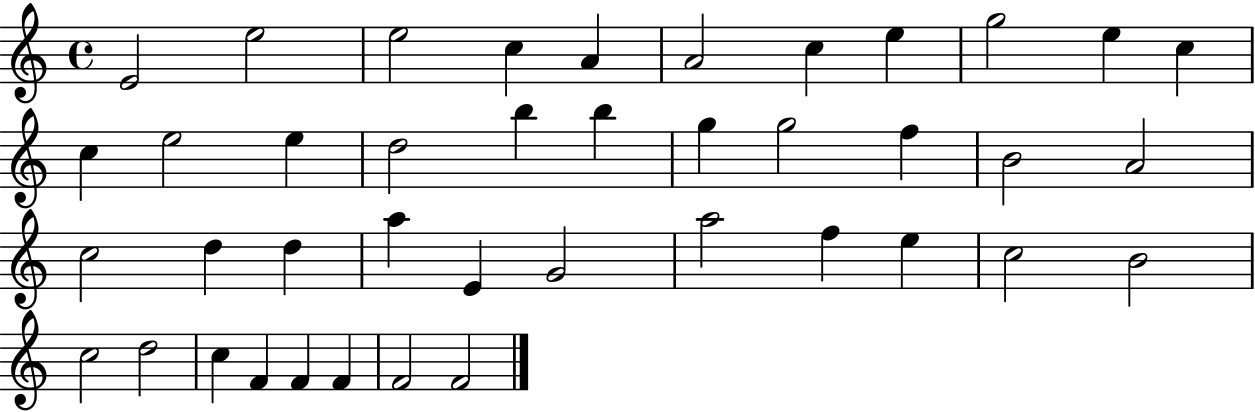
{
  \clef treble
  \time 4/4
  \defaultTimeSignature
  \key c \major
  e'2 e''2 | e''2 c''4 a'4 | a'2 c''4 e''4 | g''2 e''4 c''4 | \break c''4 e''2 e''4 | d''2 b''4 b''4 | g''4 g''2 f''4 | b'2 a'2 | \break c''2 d''4 d''4 | a''4 e'4 g'2 | a''2 f''4 e''4 | c''2 b'2 | \break c''2 d''2 | c''4 f'4 f'4 f'4 | f'2 f'2 | \bar "|."
}